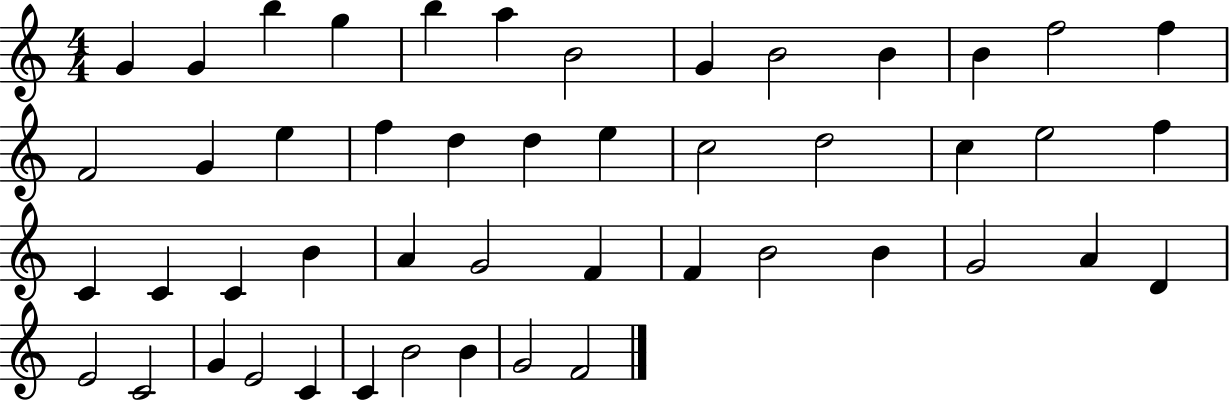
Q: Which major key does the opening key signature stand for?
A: C major